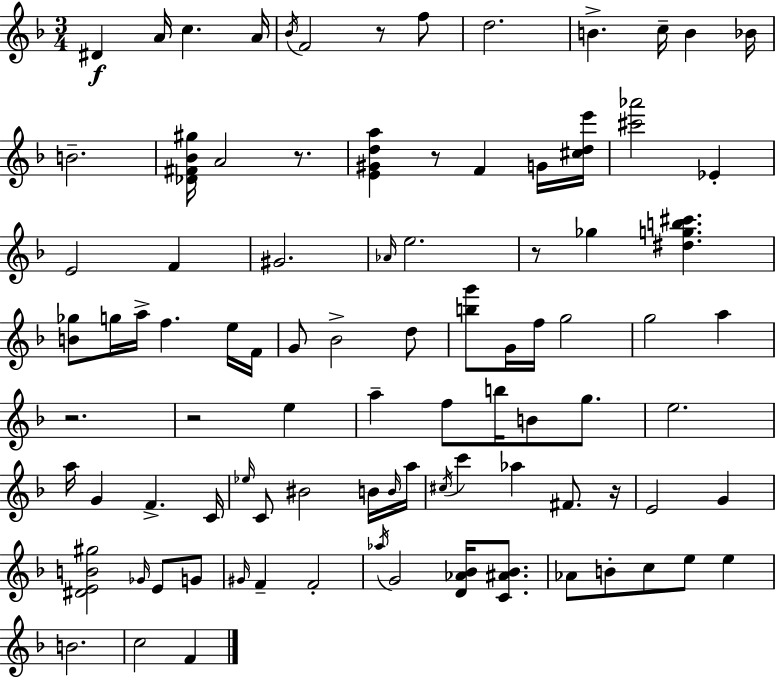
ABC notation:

X:1
T:
M:3/4
L:1/8
K:F
!f!^D2 A/2 c3 A/2 | {/B/2} F4 z f | d6 | !accent!=B3 !tenuto!c/2 =B2 _B/2 |
!tenuto!=B6 | [_D^FB^g]/2 A4 z3/2 | [E^Gda]2 z F2 =G/2 [^cde']/2 | [^c'_a']4 ._E2 |
E4 F2 | ^G6 | {_A/2} e6 | z _g2 [^d=g=b^c']3 |
[=B_g] =g/2 !accent!a/2 f3 e/2 F/2 | G !accent!B4 d | [=bg'] G/2 f/2 g4 | g4 a2 |
z6 | z4 e2 | !tenuto!a2 f =b/2 =B g3/2 | e6 |
a/2 G2 !accent!F3 C/2 | {_e/2} C ^B4 =B/2 {=B/2} a/2 | {/^c/2} =c'2 _a2 ^F3/2 z/2 | E4 G2 |
[^DE=B^g]4 {_G/2} E =G | {^G/2} !tenuto!F2 .F4 | {/_a/2} G4 [D_AB]/2 [C^AB]3/2 | _A .=B c e e2 |
=B6 | c4 F2 |]